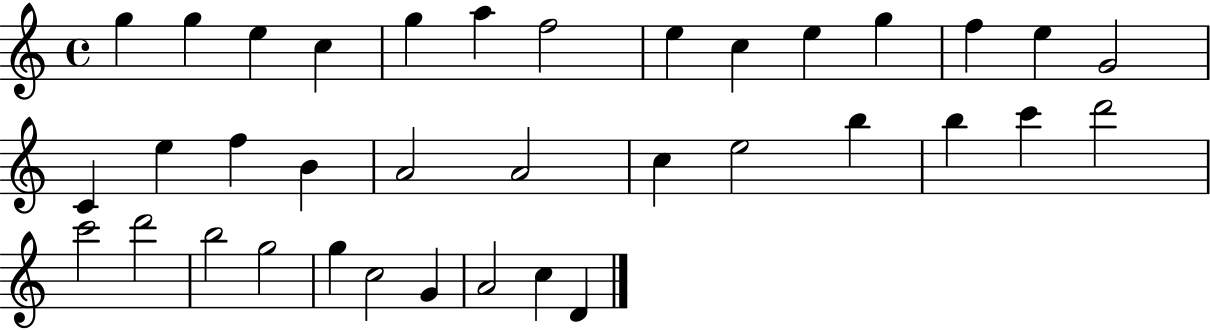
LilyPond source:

{
  \clef treble
  \time 4/4
  \defaultTimeSignature
  \key c \major
  g''4 g''4 e''4 c''4 | g''4 a''4 f''2 | e''4 c''4 e''4 g''4 | f''4 e''4 g'2 | \break c'4 e''4 f''4 b'4 | a'2 a'2 | c''4 e''2 b''4 | b''4 c'''4 d'''2 | \break c'''2 d'''2 | b''2 g''2 | g''4 c''2 g'4 | a'2 c''4 d'4 | \break \bar "|."
}